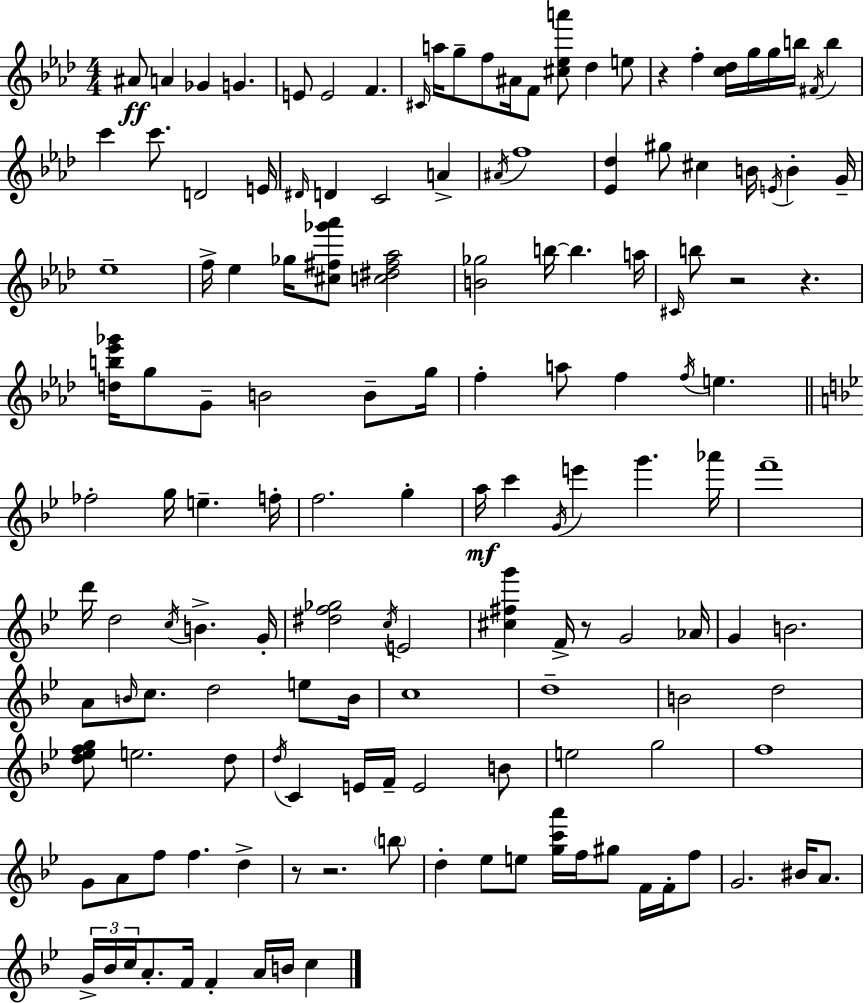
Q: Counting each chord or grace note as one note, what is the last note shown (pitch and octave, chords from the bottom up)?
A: C5